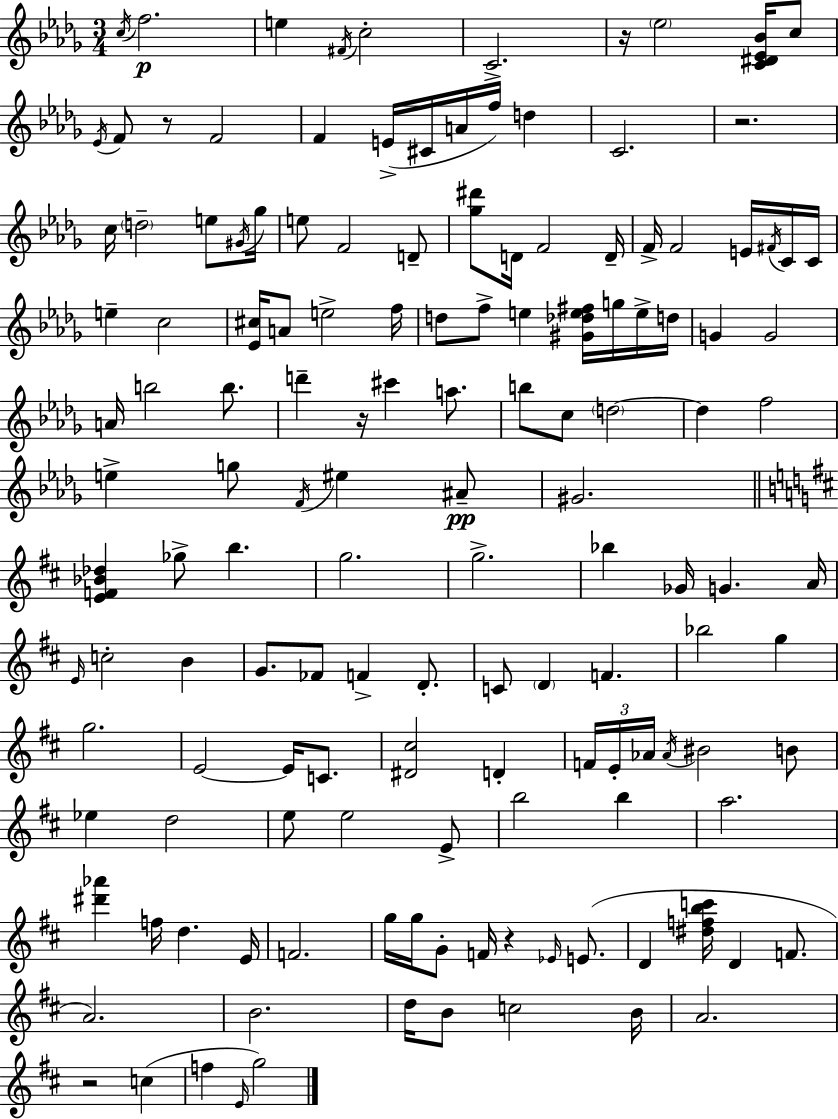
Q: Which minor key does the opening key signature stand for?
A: Bb minor